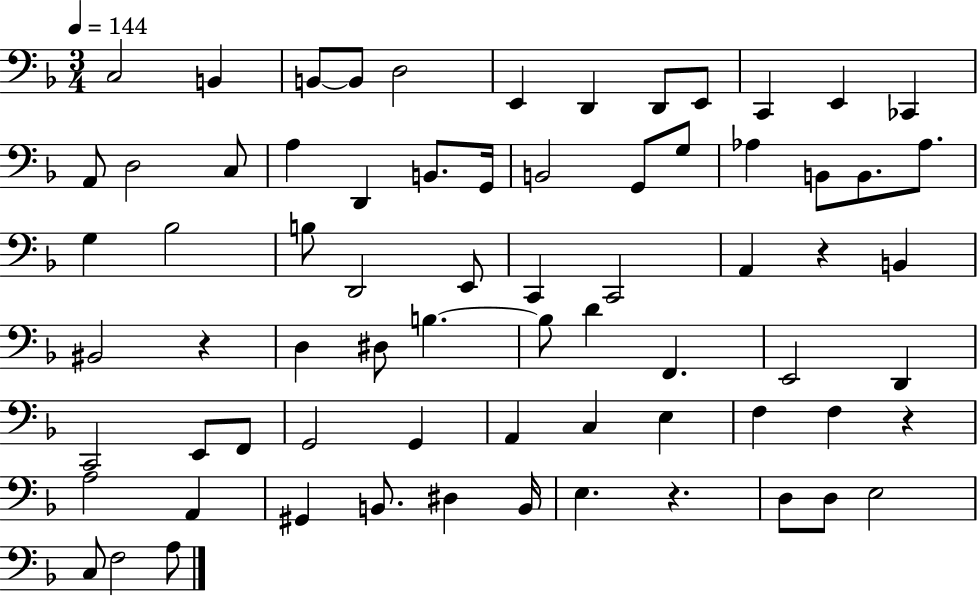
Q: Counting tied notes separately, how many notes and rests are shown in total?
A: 71